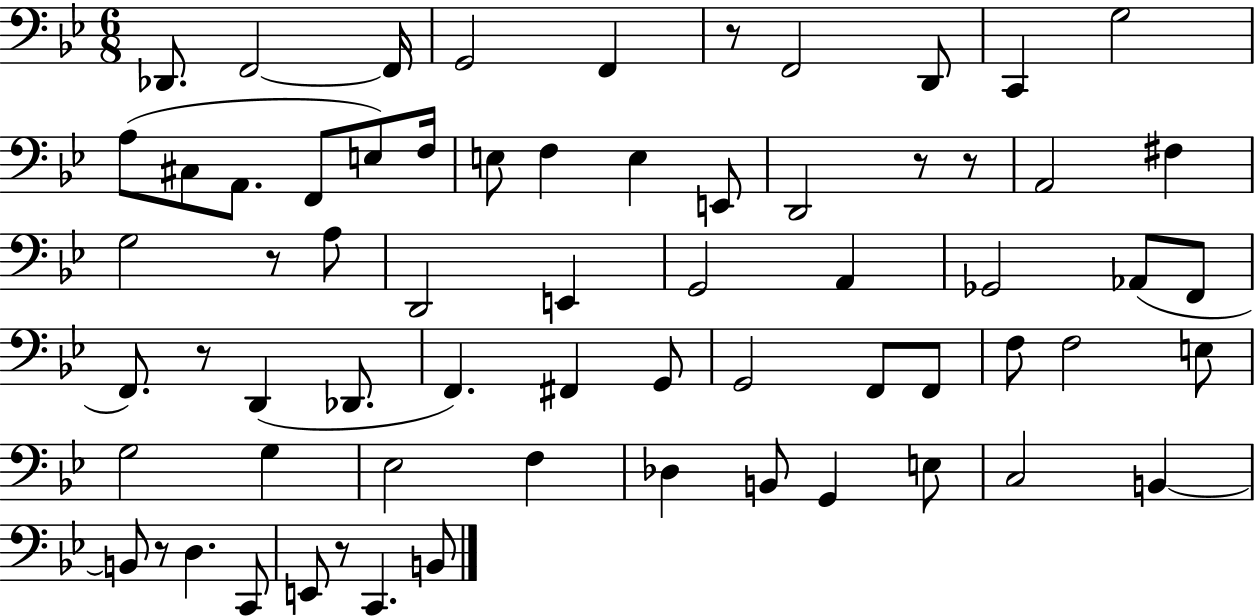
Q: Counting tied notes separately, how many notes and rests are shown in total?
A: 66